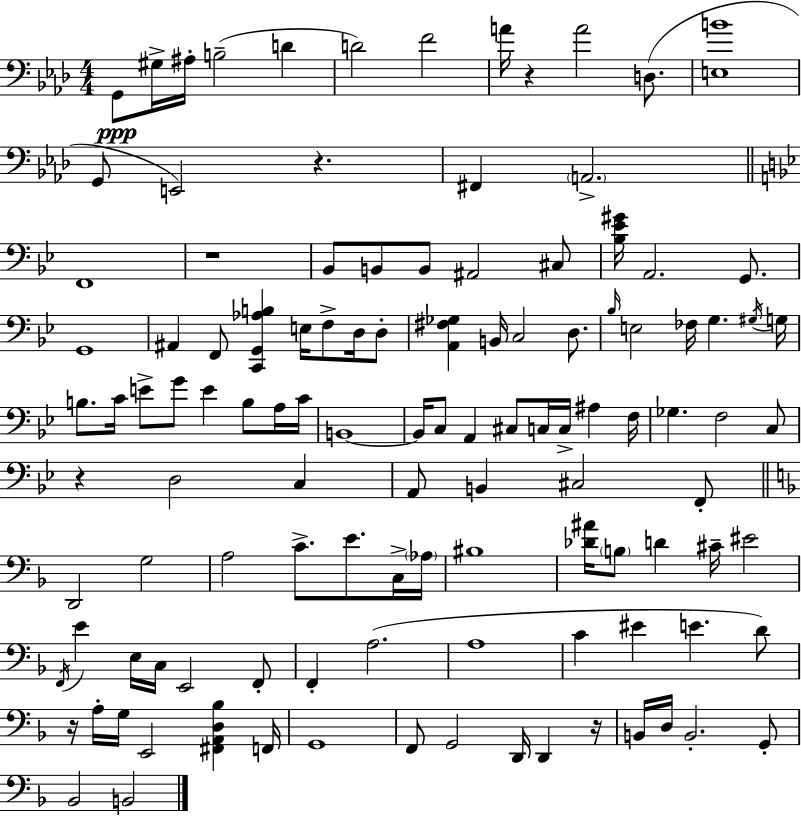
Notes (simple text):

G2/e G#3/s A#3/s B3/h D4/q D4/h F4/h A4/s R/q A4/h D3/e. [E3,B4]/w G2/e E2/h R/q. F#2/q A2/h. F2/w R/w Bb2/e B2/e B2/e A#2/h C#3/e [Bb3,Eb4,G#4]/s A2/h. G2/e. G2/w A#2/q F2/e [C2,G2,Ab3,B3]/q E3/s F3/e D3/s D3/e [A2,F#3,Gb3]/q B2/s C3/h D3/e. {Bb3/s} E3/h Fb3/s G3/q. {G#3/s} G3/s B3/e. C4/s E4/e G4/e E4/q B3/e A3/s C4/s B2/w B2/s C3/e A2/q C#3/e C3/s C3/s A#3/q F3/s Gb3/q. F3/h C3/e R/q D3/h C3/q A2/e B2/q C#3/h F2/e D2/h G3/h A3/h C4/e. E4/e. C3/s Ab3/s B#3/w [Db4,A#4]/s B3/e D4/q C#4/s E#4/h {F2/s} E4/q E3/s C3/s E2/h F2/e F2/q A3/h. A3/w C4/q E#4/q E4/q. D4/e R/s A3/s G3/s E2/h [F#2,A2,D3,Bb3]/q F2/s G2/w F2/e G2/h D2/s D2/q R/s B2/s D3/s B2/h. G2/e Bb2/h B2/h